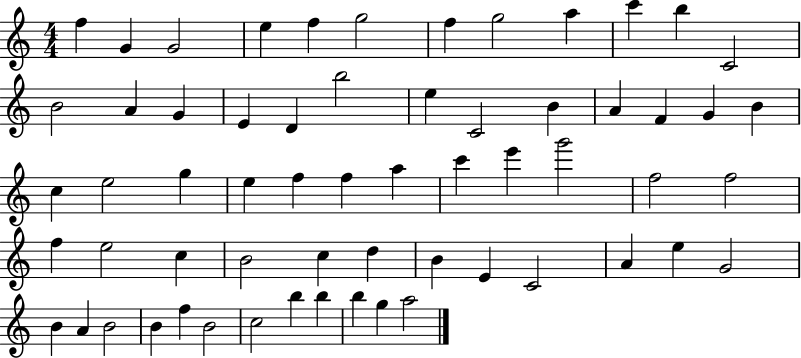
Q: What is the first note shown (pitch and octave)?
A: F5